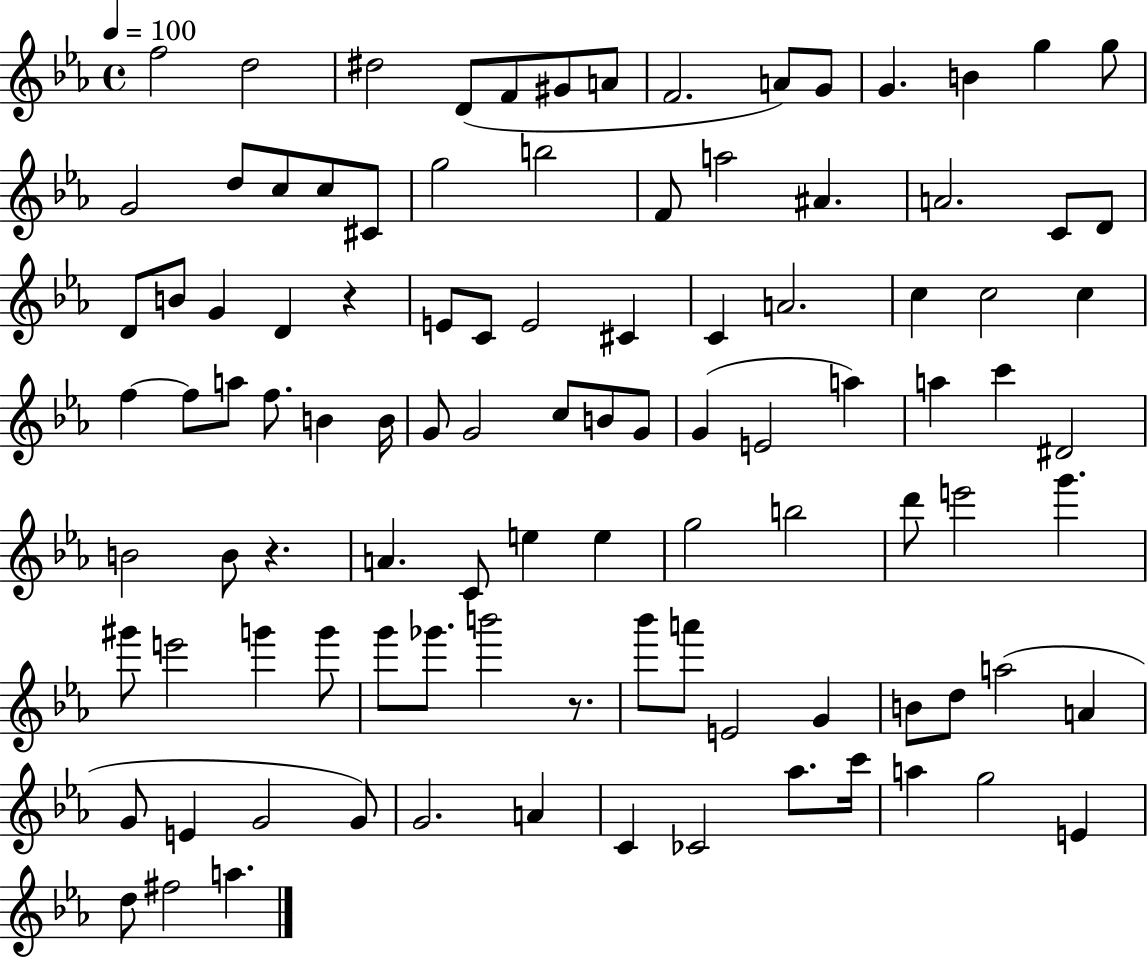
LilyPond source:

{
  \clef treble
  \time 4/4
  \defaultTimeSignature
  \key ees \major
  \tempo 4 = 100
  f''2 d''2 | dis''2 d'8( f'8 gis'8 a'8 | f'2. a'8) g'8 | g'4. b'4 g''4 g''8 | \break g'2 d''8 c''8 c''8 cis'8 | g''2 b''2 | f'8 a''2 ais'4. | a'2. c'8 d'8 | \break d'8 b'8 g'4 d'4 r4 | e'8 c'8 e'2 cis'4 | c'4 a'2. | c''4 c''2 c''4 | \break f''4~ f''8 a''8 f''8. b'4 b'16 | g'8 g'2 c''8 b'8 g'8 | g'4( e'2 a''4) | a''4 c'''4 dis'2 | \break b'2 b'8 r4. | a'4. c'8 e''4 e''4 | g''2 b''2 | d'''8 e'''2 g'''4. | \break gis'''8 e'''2 g'''4 g'''8 | g'''8 ges'''8. b'''2 r8. | bes'''8 a'''8 e'2 g'4 | b'8 d''8 a''2( a'4 | \break g'8 e'4 g'2 g'8) | g'2. a'4 | c'4 ces'2 aes''8. c'''16 | a''4 g''2 e'4 | \break d''8 fis''2 a''4. | \bar "|."
}